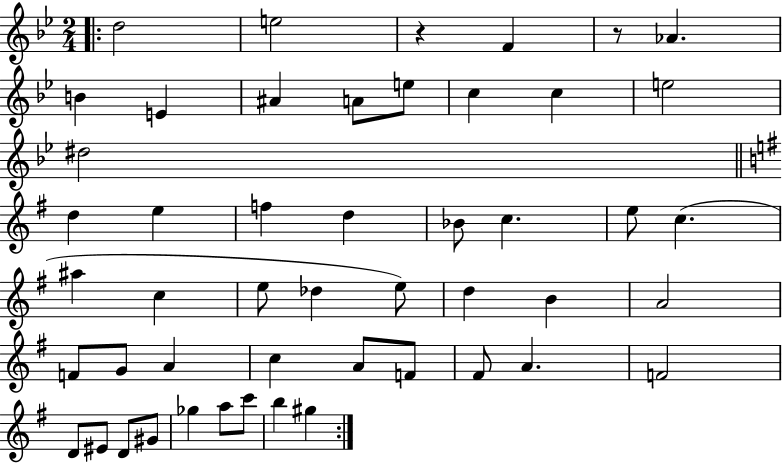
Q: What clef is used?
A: treble